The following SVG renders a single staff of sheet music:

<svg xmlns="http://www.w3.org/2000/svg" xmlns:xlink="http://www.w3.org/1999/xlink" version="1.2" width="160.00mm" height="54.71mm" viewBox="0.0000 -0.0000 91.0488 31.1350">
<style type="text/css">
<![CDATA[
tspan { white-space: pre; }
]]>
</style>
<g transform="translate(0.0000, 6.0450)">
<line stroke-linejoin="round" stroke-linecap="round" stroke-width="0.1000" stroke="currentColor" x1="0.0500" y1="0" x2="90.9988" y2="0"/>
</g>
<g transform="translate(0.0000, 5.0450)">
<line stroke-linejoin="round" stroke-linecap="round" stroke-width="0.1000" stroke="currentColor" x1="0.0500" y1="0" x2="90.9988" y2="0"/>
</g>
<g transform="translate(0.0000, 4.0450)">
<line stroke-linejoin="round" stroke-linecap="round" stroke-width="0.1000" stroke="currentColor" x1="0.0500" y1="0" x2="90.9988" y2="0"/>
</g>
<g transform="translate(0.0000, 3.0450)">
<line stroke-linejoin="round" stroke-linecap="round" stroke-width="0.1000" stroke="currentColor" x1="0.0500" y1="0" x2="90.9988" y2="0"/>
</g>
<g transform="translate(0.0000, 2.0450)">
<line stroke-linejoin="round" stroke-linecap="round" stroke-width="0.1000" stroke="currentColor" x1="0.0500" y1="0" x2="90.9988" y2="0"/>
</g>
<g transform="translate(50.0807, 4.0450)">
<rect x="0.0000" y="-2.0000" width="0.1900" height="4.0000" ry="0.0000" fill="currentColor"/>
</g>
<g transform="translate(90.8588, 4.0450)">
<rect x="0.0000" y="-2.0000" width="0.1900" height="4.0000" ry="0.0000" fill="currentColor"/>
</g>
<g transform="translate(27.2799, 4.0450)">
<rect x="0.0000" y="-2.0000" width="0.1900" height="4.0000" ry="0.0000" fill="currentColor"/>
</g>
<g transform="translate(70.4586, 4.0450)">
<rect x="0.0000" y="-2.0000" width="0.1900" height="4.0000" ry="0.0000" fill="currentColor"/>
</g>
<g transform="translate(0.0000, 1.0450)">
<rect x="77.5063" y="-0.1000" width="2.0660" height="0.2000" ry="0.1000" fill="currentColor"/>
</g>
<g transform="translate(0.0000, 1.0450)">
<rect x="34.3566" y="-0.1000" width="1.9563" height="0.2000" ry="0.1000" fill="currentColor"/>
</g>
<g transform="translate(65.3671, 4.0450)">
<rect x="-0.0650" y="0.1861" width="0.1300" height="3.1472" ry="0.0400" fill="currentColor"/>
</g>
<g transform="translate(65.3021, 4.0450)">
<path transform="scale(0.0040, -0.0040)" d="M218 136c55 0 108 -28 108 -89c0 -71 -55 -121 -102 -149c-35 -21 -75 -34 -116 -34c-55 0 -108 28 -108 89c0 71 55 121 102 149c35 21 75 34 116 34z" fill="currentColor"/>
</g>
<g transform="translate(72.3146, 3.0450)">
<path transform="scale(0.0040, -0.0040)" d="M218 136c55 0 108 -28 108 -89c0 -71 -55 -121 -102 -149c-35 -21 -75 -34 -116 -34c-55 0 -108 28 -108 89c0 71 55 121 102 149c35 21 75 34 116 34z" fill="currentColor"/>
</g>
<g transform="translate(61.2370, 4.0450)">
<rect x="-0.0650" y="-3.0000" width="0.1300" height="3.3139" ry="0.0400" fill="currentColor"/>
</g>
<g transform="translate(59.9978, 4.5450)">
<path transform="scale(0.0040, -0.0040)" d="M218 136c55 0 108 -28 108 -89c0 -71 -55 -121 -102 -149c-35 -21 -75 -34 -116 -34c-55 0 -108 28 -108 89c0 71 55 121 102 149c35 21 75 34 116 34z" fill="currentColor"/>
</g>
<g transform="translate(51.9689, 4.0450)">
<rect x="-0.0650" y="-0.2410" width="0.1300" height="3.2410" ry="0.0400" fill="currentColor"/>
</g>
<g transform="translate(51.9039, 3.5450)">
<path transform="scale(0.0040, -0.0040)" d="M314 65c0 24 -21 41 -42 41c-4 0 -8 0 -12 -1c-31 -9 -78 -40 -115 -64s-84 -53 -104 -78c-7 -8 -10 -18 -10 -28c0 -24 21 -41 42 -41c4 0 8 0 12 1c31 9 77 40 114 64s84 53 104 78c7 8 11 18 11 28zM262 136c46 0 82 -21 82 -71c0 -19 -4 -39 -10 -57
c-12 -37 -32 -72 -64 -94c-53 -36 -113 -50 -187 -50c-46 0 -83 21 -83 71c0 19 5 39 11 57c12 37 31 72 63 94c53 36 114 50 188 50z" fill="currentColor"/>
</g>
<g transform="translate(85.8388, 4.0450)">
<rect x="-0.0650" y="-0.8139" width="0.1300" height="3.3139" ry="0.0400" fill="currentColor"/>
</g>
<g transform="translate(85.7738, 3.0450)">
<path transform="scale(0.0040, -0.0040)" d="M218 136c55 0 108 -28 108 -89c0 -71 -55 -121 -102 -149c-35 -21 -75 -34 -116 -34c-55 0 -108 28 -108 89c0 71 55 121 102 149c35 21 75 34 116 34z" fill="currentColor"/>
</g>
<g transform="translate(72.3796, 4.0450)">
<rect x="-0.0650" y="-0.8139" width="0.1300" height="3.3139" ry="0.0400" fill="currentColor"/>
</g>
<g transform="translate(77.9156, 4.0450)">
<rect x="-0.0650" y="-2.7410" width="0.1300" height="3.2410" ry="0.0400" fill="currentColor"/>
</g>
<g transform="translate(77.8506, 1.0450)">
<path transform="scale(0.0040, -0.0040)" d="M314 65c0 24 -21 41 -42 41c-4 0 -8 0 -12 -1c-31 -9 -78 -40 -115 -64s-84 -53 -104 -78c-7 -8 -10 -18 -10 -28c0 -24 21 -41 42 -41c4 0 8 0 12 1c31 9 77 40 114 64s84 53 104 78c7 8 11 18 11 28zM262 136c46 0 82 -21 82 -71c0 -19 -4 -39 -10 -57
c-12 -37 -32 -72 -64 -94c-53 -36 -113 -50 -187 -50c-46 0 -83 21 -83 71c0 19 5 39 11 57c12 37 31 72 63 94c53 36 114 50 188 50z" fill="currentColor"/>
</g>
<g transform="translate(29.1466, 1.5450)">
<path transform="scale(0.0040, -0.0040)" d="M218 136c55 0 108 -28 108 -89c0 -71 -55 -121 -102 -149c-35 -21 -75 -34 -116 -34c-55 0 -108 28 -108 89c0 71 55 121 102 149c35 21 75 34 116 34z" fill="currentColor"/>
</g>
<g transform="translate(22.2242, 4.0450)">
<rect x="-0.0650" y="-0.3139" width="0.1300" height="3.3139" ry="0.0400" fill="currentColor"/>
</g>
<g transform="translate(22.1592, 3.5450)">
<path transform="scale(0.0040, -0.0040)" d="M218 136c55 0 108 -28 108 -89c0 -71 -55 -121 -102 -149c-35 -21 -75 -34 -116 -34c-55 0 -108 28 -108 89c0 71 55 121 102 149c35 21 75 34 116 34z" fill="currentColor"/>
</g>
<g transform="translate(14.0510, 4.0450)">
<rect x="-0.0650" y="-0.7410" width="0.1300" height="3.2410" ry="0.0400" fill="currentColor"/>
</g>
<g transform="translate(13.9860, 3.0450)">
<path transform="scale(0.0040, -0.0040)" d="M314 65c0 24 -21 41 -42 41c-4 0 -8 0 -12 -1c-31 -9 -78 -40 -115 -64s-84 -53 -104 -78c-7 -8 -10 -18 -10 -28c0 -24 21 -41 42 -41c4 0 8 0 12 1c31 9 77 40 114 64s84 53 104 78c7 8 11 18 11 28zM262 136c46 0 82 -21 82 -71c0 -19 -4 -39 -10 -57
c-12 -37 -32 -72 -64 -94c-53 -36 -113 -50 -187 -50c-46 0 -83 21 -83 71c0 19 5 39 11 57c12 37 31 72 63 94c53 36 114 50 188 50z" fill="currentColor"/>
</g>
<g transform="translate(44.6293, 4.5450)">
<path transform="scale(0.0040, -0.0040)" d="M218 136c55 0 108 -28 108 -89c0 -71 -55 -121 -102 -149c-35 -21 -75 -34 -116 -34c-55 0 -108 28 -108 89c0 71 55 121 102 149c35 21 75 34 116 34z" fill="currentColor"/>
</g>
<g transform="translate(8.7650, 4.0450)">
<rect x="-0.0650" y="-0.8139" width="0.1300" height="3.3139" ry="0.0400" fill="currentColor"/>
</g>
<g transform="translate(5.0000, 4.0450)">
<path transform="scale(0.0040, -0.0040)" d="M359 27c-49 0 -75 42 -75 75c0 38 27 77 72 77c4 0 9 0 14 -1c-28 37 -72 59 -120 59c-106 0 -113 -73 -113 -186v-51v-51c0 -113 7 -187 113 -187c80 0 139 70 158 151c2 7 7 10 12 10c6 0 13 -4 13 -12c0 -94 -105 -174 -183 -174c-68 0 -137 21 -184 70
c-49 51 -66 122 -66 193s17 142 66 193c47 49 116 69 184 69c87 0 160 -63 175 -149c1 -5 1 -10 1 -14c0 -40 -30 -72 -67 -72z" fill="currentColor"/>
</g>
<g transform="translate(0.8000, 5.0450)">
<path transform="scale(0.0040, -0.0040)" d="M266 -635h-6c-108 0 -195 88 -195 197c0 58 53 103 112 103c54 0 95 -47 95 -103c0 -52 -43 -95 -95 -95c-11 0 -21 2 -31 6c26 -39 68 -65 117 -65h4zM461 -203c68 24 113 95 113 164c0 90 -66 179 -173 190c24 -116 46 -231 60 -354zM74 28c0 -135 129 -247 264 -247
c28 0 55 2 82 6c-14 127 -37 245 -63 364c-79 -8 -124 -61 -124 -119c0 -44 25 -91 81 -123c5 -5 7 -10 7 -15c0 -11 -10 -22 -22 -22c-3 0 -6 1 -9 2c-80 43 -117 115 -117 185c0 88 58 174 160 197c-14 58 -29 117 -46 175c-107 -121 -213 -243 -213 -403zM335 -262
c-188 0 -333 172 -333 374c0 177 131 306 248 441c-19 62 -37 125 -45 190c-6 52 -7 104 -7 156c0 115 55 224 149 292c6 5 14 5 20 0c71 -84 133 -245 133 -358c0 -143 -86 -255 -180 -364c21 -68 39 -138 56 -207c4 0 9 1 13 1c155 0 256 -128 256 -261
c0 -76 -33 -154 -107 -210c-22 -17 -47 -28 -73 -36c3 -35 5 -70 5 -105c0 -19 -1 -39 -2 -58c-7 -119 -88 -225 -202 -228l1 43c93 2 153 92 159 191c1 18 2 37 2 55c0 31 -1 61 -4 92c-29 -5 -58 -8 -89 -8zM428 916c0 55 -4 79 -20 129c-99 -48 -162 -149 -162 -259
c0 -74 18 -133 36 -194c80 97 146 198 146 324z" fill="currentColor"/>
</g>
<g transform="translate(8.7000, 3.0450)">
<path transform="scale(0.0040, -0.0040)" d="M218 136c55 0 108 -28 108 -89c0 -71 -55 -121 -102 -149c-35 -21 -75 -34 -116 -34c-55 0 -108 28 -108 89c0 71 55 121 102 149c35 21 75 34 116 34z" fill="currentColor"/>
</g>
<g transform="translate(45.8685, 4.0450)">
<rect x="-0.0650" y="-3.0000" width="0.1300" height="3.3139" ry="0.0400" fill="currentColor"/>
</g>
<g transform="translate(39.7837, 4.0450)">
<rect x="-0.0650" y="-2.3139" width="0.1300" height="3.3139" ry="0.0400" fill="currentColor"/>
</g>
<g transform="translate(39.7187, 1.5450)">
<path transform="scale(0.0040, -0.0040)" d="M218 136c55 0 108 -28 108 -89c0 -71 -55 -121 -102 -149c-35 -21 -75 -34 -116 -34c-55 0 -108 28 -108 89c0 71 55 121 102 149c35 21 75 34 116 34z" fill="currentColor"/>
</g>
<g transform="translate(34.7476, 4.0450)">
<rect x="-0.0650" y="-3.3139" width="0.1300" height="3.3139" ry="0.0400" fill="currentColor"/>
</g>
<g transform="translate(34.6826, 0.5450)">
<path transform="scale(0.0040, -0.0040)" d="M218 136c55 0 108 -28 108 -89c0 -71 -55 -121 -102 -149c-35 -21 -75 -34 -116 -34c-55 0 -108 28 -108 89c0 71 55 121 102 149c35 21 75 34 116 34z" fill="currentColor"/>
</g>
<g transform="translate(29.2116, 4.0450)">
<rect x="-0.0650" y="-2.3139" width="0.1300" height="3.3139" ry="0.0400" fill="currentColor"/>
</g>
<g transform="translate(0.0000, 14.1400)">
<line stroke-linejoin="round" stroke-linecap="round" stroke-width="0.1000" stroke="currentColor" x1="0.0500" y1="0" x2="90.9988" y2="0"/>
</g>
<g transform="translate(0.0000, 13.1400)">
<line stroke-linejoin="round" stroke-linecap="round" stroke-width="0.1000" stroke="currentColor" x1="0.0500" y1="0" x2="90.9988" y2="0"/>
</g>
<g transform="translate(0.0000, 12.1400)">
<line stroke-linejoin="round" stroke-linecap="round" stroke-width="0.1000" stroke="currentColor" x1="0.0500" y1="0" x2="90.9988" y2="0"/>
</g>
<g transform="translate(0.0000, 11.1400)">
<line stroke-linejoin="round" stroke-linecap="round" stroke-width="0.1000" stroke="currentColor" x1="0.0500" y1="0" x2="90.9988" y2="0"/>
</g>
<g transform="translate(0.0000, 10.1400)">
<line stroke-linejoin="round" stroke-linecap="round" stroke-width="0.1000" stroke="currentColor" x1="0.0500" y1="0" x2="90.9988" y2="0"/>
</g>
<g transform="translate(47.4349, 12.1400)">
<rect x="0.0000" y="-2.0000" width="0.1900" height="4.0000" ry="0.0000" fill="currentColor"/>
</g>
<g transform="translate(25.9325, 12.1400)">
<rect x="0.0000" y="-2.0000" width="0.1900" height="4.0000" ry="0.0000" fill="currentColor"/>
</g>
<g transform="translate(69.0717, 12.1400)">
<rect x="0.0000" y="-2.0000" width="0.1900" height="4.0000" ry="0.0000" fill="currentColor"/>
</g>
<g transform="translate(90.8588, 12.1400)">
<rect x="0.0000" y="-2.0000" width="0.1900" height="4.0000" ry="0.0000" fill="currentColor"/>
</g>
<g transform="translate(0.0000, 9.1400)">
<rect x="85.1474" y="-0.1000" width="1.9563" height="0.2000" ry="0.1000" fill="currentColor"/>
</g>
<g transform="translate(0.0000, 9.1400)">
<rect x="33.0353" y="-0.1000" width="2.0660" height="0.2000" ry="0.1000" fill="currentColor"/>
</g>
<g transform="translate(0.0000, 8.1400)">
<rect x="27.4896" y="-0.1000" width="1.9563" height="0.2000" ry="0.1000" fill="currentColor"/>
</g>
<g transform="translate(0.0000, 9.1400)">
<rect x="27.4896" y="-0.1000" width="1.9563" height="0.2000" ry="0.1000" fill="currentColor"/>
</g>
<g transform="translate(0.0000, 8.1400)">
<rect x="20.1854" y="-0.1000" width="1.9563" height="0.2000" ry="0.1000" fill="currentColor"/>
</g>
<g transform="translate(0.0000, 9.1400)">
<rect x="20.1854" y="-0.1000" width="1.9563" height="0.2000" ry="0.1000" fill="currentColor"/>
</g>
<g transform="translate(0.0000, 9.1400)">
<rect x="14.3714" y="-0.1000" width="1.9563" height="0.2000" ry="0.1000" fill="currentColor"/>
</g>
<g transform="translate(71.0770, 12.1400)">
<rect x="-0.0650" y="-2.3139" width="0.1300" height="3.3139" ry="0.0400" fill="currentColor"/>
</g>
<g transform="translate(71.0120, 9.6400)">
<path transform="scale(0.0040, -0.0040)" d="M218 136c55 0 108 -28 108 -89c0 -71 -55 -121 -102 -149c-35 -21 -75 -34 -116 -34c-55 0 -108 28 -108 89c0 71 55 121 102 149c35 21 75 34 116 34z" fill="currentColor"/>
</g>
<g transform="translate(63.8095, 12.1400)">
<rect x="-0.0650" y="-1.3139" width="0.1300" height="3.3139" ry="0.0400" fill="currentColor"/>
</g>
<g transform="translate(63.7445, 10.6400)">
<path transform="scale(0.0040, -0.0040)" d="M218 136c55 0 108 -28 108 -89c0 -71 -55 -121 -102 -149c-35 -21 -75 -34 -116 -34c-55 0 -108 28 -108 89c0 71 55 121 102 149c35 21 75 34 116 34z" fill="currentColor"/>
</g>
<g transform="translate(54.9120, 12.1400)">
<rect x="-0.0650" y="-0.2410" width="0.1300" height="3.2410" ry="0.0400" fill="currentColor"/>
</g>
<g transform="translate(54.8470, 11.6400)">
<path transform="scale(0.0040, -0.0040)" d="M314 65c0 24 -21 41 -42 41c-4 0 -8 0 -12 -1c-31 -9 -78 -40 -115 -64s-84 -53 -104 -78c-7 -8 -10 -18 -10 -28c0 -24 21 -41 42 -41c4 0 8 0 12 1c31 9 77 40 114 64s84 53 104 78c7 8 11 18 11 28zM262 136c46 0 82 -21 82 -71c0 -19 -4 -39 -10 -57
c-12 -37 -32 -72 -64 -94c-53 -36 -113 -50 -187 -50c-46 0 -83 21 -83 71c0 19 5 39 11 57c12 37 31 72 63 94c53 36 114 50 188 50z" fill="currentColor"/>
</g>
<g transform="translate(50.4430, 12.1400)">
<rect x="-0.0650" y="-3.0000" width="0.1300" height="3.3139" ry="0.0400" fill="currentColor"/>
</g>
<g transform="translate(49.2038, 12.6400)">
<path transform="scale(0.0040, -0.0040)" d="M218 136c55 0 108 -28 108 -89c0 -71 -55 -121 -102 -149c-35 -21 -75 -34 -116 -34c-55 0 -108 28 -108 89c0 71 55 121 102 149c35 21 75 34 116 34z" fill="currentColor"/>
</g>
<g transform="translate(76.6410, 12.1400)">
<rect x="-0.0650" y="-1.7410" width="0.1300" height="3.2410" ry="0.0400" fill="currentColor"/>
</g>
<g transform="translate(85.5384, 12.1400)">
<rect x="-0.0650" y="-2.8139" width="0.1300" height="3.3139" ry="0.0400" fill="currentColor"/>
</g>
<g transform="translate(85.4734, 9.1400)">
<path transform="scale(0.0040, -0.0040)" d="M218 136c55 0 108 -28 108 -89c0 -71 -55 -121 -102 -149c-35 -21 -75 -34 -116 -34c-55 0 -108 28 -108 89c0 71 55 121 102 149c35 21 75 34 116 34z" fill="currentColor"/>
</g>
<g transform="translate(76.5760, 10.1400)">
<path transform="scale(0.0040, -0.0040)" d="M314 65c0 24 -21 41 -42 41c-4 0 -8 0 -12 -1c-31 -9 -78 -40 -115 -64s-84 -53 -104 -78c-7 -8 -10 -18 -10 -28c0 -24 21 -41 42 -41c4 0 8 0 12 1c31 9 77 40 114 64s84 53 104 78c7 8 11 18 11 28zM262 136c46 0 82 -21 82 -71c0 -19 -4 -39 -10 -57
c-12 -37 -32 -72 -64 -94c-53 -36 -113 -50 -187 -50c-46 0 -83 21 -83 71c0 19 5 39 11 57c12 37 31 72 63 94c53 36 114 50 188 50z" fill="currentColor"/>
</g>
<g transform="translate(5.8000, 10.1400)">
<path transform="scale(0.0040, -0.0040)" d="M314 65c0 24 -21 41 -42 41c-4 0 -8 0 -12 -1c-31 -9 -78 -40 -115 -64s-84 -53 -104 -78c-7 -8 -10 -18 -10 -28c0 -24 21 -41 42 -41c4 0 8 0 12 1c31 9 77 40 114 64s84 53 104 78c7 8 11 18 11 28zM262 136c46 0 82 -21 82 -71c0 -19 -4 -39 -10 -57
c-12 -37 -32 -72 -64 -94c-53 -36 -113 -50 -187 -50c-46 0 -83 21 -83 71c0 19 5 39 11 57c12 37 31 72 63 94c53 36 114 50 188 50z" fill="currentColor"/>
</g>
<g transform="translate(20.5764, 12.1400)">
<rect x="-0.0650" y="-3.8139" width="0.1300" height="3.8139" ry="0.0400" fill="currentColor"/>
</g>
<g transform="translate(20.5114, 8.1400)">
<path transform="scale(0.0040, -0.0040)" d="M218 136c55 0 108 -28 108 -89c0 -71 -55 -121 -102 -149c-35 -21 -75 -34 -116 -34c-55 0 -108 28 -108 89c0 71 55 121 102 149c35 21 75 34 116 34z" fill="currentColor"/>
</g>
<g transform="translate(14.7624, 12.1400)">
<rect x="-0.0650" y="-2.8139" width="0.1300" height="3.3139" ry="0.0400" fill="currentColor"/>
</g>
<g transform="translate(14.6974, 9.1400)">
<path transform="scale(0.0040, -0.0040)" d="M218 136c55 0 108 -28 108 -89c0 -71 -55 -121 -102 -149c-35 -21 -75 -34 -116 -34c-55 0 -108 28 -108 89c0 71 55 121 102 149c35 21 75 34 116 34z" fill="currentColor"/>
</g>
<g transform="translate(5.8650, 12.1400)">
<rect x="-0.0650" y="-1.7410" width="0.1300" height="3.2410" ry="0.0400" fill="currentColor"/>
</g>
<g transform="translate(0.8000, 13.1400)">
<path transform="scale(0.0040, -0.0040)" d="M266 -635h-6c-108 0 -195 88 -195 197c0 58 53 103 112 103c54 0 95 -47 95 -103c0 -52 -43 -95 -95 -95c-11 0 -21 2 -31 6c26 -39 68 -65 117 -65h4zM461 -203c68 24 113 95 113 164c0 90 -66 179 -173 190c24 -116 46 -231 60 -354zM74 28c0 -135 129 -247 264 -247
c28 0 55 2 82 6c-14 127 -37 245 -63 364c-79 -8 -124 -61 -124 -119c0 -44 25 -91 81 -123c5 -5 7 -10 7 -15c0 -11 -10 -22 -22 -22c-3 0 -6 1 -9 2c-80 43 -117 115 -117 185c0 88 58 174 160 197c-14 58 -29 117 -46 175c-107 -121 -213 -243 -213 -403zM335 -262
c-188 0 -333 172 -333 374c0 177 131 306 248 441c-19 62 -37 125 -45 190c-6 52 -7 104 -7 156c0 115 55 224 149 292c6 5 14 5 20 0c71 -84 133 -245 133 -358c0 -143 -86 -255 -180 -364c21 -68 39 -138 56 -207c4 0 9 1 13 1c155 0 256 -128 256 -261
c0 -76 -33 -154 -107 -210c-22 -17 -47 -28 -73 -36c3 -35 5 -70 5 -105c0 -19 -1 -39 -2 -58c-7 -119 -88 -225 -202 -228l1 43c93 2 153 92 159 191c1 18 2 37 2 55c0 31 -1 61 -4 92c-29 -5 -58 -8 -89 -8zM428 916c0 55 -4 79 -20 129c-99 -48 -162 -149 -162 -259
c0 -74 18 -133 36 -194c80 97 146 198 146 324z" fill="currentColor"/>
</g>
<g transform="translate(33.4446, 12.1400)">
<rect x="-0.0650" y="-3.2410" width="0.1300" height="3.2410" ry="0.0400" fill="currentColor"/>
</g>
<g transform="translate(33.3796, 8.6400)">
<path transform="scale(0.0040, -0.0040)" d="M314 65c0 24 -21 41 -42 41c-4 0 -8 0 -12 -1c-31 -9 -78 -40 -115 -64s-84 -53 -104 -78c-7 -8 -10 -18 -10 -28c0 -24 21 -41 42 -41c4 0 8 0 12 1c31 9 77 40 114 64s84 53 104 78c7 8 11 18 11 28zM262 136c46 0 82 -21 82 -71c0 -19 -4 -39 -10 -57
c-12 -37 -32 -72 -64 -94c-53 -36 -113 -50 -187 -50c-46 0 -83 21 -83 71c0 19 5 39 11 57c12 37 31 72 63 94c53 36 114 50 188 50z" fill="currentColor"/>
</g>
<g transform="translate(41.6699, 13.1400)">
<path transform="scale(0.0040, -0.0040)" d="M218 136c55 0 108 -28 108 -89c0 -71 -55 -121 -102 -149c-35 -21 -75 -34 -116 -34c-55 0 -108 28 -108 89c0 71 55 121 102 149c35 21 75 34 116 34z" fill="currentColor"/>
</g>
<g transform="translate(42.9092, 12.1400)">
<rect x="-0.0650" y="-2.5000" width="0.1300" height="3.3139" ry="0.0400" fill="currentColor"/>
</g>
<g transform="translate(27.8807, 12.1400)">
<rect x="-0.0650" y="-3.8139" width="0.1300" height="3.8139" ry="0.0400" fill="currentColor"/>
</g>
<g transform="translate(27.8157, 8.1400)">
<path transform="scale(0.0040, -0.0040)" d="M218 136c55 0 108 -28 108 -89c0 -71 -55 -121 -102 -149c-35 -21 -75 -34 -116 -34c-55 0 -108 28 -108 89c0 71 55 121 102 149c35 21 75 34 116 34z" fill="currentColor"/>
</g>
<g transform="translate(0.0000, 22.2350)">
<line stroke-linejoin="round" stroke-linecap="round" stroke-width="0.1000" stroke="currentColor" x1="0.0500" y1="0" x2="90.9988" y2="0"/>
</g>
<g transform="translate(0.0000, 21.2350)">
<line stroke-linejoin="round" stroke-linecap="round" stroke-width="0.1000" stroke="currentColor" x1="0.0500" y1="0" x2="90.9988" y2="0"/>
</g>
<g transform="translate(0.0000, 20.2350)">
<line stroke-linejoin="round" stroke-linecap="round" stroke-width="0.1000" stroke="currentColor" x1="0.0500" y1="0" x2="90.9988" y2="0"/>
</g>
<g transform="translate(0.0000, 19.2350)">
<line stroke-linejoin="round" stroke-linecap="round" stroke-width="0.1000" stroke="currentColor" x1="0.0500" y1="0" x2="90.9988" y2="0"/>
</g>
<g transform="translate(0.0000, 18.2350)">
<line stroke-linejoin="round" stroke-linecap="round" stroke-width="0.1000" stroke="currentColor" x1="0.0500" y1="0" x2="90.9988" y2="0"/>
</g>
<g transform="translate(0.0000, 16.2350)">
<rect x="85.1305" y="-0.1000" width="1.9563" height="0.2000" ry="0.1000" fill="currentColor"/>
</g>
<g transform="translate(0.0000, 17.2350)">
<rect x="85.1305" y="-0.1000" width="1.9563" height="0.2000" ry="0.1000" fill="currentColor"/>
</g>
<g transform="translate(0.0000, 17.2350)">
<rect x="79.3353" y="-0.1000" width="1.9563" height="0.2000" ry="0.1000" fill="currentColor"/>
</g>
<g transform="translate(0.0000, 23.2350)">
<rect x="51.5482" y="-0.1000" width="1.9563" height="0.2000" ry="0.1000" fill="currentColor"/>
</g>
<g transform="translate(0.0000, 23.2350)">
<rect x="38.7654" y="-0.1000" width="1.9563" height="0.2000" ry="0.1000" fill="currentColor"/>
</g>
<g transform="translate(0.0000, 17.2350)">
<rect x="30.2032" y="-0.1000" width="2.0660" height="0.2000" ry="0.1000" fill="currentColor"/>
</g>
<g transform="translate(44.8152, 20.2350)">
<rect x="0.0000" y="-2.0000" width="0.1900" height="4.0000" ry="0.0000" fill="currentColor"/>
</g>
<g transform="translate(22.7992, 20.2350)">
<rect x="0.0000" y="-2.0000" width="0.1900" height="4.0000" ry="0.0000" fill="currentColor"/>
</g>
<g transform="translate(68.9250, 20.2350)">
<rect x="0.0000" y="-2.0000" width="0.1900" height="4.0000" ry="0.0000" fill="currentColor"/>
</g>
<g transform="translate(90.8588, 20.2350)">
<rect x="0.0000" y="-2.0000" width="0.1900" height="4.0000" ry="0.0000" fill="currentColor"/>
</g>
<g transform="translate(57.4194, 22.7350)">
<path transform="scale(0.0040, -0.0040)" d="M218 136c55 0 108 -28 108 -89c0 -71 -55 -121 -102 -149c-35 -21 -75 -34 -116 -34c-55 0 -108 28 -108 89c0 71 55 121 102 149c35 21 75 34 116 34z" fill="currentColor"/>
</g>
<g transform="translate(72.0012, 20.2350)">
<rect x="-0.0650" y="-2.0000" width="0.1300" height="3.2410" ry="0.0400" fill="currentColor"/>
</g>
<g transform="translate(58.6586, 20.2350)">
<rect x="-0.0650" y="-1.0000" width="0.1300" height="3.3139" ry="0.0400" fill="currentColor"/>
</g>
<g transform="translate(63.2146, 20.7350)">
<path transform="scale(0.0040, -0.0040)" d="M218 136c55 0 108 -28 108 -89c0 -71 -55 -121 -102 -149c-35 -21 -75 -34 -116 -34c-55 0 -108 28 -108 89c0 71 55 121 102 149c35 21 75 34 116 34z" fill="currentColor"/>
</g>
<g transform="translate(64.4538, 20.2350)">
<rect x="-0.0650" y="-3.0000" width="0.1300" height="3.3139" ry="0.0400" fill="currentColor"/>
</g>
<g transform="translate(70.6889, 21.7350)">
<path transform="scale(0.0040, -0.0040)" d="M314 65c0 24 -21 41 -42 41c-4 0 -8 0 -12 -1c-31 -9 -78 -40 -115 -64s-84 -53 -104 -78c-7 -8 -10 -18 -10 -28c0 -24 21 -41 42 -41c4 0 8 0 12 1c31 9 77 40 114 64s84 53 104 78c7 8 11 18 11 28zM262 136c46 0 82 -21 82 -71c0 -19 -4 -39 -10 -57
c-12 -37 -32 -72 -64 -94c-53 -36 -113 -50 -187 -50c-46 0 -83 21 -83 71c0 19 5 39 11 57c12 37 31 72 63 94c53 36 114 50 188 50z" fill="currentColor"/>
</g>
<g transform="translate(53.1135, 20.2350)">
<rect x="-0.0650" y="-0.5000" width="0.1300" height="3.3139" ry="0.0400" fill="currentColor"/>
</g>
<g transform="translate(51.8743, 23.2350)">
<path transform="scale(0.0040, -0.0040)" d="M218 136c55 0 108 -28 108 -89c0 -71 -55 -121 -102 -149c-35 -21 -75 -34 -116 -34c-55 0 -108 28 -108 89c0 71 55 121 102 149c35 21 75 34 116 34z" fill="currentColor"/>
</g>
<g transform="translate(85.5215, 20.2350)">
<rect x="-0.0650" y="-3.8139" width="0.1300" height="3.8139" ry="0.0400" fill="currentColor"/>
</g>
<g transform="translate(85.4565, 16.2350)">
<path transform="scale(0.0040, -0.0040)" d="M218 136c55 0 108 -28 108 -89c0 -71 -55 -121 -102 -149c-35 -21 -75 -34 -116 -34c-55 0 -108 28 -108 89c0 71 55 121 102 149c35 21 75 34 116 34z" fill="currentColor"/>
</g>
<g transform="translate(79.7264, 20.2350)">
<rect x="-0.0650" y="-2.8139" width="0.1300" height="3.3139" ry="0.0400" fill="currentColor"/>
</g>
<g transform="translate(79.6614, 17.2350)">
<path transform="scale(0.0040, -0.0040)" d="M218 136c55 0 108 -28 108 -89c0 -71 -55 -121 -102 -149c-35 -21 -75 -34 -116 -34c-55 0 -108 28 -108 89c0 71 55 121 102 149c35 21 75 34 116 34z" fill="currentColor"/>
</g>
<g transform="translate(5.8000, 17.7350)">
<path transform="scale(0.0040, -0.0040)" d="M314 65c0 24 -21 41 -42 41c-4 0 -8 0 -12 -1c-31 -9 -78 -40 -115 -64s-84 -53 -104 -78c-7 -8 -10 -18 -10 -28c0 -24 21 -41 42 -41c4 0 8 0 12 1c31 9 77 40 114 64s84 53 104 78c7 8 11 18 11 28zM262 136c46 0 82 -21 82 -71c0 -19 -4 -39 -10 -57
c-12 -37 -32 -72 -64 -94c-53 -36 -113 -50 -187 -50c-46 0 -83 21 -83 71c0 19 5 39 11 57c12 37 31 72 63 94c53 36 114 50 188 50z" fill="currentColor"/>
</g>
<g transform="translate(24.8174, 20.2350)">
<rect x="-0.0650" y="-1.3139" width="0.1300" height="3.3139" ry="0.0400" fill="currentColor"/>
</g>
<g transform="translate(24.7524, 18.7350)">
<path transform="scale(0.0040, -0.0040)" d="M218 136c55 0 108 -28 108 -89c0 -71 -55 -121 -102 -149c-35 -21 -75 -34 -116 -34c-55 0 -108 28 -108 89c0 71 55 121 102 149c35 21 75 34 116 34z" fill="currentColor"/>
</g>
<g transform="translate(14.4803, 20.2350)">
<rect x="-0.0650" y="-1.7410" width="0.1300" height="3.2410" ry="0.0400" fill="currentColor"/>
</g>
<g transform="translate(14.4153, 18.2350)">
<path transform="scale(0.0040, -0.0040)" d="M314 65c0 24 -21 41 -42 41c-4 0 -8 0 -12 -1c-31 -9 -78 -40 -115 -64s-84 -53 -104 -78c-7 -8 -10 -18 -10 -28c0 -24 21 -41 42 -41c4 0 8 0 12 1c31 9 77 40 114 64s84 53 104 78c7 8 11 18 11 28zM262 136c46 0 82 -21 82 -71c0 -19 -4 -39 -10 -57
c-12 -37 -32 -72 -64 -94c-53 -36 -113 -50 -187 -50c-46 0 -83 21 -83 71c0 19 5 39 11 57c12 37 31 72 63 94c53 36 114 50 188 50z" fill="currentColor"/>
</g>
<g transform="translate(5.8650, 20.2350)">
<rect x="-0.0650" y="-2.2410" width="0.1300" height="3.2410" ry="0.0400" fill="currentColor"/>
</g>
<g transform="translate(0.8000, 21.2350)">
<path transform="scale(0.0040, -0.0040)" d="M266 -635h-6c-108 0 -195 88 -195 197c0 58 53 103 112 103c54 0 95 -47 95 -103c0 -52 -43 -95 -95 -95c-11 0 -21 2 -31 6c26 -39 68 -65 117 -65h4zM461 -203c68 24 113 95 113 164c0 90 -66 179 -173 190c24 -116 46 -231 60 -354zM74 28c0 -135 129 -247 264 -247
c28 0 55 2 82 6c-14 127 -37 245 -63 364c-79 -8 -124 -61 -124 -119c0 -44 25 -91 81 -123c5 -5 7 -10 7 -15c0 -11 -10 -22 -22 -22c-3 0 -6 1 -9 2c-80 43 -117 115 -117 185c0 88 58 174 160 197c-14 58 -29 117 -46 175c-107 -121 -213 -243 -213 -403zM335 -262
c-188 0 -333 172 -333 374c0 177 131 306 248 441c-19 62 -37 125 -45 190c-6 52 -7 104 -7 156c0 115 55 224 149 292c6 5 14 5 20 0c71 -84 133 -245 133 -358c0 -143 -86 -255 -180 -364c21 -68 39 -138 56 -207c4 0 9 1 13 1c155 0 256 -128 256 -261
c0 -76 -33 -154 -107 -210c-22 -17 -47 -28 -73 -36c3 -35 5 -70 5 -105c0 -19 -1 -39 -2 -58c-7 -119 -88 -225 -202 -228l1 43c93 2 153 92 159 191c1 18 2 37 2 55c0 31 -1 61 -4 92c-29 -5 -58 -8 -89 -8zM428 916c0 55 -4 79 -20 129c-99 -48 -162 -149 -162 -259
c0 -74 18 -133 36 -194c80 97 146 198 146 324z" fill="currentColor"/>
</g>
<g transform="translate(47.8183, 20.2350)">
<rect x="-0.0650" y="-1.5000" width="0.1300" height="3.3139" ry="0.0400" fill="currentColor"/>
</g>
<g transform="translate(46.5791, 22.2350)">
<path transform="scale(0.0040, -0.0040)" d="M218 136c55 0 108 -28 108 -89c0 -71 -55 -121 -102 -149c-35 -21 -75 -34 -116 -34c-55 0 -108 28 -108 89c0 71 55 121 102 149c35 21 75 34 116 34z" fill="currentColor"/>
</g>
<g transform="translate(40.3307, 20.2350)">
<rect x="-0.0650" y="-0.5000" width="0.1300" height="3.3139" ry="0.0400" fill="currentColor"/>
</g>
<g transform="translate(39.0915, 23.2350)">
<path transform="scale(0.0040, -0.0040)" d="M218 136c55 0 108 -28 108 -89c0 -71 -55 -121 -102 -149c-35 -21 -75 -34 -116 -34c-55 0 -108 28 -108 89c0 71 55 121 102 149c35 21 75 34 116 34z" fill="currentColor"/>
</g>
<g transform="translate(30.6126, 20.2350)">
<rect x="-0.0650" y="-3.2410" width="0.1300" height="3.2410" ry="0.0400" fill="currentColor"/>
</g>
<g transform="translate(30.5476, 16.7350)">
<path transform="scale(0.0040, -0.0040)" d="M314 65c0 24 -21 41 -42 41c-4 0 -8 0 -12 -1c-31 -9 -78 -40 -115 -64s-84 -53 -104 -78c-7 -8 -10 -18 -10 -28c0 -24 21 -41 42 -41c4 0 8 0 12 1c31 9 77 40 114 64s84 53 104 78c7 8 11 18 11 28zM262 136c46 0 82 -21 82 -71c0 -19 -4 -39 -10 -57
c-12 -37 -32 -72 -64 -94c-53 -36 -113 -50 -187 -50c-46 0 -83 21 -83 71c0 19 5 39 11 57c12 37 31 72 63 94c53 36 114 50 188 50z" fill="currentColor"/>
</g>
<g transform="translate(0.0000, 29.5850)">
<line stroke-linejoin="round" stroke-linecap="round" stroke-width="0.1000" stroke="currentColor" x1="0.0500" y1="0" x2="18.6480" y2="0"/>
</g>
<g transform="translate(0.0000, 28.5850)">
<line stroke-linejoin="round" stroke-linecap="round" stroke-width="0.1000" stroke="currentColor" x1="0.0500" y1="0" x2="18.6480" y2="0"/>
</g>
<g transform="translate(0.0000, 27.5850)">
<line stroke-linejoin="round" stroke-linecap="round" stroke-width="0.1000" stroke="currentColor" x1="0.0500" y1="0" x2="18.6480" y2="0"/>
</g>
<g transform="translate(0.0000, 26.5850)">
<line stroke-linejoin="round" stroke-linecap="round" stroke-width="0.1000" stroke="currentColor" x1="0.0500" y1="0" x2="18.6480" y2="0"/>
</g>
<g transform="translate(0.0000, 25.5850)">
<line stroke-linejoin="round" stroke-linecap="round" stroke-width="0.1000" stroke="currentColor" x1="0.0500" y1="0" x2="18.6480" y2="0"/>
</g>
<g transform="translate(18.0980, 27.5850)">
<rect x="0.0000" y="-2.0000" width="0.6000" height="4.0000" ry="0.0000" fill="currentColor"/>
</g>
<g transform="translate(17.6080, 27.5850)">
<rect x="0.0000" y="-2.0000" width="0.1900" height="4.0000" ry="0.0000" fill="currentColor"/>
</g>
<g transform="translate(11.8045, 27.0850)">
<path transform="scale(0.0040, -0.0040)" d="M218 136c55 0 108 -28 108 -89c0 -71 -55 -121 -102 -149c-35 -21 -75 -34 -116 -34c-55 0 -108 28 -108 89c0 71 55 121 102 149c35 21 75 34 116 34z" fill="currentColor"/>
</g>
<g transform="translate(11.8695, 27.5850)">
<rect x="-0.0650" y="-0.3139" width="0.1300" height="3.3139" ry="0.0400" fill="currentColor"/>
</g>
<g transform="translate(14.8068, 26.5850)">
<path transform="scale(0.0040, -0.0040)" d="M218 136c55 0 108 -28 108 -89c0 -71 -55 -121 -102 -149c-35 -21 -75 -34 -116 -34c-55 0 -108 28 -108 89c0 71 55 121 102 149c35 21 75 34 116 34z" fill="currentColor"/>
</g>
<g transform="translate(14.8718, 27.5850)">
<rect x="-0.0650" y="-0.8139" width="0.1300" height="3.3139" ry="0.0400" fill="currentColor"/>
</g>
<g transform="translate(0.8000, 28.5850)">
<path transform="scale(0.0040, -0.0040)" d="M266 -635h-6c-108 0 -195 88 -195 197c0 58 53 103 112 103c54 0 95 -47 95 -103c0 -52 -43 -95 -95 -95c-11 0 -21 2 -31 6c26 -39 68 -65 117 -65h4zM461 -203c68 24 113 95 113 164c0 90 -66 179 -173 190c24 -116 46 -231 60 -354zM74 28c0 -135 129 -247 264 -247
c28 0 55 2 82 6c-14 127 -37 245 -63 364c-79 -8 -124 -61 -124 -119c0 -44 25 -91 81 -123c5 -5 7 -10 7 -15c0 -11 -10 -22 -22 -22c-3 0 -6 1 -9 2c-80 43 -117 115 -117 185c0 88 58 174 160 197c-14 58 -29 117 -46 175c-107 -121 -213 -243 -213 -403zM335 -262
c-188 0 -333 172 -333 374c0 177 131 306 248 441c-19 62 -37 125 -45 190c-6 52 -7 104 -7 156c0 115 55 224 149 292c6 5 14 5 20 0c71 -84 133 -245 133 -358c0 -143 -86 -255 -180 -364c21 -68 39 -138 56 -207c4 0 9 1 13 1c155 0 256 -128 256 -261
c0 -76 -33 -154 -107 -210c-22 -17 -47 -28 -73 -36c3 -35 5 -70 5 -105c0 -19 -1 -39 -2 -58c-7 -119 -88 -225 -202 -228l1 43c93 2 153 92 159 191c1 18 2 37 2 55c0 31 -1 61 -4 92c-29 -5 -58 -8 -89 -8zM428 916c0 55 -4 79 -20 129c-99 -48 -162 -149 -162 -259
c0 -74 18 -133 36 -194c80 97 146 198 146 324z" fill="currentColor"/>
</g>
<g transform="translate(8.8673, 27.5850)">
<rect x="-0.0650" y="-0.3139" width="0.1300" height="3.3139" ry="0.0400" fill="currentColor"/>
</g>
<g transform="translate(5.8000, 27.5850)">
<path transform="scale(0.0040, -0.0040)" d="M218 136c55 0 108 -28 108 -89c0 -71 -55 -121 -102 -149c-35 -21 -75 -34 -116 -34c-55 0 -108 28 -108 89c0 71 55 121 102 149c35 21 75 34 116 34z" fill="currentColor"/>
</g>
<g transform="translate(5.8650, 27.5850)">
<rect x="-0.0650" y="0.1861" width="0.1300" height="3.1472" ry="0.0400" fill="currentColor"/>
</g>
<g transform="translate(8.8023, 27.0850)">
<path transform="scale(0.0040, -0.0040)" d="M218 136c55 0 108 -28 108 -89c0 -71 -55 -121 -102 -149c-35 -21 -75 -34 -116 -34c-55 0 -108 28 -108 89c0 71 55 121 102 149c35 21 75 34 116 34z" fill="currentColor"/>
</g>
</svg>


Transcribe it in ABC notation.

X:1
T:
M:C
L:1/8
K:C
d2 d4 c2 | g2 b2 g2 A2 | c4 A2 B2 | d2 a4 d2 |
f4 a2 c'2 | c'2 b4 G2 | A2 c4 e2 | g2 f4 a2 |
g4 f4 | e2 b4 C2 | E2 C2 D2 A2 | F4 a2 c'2 |
B2 c2 c2 d2 |]